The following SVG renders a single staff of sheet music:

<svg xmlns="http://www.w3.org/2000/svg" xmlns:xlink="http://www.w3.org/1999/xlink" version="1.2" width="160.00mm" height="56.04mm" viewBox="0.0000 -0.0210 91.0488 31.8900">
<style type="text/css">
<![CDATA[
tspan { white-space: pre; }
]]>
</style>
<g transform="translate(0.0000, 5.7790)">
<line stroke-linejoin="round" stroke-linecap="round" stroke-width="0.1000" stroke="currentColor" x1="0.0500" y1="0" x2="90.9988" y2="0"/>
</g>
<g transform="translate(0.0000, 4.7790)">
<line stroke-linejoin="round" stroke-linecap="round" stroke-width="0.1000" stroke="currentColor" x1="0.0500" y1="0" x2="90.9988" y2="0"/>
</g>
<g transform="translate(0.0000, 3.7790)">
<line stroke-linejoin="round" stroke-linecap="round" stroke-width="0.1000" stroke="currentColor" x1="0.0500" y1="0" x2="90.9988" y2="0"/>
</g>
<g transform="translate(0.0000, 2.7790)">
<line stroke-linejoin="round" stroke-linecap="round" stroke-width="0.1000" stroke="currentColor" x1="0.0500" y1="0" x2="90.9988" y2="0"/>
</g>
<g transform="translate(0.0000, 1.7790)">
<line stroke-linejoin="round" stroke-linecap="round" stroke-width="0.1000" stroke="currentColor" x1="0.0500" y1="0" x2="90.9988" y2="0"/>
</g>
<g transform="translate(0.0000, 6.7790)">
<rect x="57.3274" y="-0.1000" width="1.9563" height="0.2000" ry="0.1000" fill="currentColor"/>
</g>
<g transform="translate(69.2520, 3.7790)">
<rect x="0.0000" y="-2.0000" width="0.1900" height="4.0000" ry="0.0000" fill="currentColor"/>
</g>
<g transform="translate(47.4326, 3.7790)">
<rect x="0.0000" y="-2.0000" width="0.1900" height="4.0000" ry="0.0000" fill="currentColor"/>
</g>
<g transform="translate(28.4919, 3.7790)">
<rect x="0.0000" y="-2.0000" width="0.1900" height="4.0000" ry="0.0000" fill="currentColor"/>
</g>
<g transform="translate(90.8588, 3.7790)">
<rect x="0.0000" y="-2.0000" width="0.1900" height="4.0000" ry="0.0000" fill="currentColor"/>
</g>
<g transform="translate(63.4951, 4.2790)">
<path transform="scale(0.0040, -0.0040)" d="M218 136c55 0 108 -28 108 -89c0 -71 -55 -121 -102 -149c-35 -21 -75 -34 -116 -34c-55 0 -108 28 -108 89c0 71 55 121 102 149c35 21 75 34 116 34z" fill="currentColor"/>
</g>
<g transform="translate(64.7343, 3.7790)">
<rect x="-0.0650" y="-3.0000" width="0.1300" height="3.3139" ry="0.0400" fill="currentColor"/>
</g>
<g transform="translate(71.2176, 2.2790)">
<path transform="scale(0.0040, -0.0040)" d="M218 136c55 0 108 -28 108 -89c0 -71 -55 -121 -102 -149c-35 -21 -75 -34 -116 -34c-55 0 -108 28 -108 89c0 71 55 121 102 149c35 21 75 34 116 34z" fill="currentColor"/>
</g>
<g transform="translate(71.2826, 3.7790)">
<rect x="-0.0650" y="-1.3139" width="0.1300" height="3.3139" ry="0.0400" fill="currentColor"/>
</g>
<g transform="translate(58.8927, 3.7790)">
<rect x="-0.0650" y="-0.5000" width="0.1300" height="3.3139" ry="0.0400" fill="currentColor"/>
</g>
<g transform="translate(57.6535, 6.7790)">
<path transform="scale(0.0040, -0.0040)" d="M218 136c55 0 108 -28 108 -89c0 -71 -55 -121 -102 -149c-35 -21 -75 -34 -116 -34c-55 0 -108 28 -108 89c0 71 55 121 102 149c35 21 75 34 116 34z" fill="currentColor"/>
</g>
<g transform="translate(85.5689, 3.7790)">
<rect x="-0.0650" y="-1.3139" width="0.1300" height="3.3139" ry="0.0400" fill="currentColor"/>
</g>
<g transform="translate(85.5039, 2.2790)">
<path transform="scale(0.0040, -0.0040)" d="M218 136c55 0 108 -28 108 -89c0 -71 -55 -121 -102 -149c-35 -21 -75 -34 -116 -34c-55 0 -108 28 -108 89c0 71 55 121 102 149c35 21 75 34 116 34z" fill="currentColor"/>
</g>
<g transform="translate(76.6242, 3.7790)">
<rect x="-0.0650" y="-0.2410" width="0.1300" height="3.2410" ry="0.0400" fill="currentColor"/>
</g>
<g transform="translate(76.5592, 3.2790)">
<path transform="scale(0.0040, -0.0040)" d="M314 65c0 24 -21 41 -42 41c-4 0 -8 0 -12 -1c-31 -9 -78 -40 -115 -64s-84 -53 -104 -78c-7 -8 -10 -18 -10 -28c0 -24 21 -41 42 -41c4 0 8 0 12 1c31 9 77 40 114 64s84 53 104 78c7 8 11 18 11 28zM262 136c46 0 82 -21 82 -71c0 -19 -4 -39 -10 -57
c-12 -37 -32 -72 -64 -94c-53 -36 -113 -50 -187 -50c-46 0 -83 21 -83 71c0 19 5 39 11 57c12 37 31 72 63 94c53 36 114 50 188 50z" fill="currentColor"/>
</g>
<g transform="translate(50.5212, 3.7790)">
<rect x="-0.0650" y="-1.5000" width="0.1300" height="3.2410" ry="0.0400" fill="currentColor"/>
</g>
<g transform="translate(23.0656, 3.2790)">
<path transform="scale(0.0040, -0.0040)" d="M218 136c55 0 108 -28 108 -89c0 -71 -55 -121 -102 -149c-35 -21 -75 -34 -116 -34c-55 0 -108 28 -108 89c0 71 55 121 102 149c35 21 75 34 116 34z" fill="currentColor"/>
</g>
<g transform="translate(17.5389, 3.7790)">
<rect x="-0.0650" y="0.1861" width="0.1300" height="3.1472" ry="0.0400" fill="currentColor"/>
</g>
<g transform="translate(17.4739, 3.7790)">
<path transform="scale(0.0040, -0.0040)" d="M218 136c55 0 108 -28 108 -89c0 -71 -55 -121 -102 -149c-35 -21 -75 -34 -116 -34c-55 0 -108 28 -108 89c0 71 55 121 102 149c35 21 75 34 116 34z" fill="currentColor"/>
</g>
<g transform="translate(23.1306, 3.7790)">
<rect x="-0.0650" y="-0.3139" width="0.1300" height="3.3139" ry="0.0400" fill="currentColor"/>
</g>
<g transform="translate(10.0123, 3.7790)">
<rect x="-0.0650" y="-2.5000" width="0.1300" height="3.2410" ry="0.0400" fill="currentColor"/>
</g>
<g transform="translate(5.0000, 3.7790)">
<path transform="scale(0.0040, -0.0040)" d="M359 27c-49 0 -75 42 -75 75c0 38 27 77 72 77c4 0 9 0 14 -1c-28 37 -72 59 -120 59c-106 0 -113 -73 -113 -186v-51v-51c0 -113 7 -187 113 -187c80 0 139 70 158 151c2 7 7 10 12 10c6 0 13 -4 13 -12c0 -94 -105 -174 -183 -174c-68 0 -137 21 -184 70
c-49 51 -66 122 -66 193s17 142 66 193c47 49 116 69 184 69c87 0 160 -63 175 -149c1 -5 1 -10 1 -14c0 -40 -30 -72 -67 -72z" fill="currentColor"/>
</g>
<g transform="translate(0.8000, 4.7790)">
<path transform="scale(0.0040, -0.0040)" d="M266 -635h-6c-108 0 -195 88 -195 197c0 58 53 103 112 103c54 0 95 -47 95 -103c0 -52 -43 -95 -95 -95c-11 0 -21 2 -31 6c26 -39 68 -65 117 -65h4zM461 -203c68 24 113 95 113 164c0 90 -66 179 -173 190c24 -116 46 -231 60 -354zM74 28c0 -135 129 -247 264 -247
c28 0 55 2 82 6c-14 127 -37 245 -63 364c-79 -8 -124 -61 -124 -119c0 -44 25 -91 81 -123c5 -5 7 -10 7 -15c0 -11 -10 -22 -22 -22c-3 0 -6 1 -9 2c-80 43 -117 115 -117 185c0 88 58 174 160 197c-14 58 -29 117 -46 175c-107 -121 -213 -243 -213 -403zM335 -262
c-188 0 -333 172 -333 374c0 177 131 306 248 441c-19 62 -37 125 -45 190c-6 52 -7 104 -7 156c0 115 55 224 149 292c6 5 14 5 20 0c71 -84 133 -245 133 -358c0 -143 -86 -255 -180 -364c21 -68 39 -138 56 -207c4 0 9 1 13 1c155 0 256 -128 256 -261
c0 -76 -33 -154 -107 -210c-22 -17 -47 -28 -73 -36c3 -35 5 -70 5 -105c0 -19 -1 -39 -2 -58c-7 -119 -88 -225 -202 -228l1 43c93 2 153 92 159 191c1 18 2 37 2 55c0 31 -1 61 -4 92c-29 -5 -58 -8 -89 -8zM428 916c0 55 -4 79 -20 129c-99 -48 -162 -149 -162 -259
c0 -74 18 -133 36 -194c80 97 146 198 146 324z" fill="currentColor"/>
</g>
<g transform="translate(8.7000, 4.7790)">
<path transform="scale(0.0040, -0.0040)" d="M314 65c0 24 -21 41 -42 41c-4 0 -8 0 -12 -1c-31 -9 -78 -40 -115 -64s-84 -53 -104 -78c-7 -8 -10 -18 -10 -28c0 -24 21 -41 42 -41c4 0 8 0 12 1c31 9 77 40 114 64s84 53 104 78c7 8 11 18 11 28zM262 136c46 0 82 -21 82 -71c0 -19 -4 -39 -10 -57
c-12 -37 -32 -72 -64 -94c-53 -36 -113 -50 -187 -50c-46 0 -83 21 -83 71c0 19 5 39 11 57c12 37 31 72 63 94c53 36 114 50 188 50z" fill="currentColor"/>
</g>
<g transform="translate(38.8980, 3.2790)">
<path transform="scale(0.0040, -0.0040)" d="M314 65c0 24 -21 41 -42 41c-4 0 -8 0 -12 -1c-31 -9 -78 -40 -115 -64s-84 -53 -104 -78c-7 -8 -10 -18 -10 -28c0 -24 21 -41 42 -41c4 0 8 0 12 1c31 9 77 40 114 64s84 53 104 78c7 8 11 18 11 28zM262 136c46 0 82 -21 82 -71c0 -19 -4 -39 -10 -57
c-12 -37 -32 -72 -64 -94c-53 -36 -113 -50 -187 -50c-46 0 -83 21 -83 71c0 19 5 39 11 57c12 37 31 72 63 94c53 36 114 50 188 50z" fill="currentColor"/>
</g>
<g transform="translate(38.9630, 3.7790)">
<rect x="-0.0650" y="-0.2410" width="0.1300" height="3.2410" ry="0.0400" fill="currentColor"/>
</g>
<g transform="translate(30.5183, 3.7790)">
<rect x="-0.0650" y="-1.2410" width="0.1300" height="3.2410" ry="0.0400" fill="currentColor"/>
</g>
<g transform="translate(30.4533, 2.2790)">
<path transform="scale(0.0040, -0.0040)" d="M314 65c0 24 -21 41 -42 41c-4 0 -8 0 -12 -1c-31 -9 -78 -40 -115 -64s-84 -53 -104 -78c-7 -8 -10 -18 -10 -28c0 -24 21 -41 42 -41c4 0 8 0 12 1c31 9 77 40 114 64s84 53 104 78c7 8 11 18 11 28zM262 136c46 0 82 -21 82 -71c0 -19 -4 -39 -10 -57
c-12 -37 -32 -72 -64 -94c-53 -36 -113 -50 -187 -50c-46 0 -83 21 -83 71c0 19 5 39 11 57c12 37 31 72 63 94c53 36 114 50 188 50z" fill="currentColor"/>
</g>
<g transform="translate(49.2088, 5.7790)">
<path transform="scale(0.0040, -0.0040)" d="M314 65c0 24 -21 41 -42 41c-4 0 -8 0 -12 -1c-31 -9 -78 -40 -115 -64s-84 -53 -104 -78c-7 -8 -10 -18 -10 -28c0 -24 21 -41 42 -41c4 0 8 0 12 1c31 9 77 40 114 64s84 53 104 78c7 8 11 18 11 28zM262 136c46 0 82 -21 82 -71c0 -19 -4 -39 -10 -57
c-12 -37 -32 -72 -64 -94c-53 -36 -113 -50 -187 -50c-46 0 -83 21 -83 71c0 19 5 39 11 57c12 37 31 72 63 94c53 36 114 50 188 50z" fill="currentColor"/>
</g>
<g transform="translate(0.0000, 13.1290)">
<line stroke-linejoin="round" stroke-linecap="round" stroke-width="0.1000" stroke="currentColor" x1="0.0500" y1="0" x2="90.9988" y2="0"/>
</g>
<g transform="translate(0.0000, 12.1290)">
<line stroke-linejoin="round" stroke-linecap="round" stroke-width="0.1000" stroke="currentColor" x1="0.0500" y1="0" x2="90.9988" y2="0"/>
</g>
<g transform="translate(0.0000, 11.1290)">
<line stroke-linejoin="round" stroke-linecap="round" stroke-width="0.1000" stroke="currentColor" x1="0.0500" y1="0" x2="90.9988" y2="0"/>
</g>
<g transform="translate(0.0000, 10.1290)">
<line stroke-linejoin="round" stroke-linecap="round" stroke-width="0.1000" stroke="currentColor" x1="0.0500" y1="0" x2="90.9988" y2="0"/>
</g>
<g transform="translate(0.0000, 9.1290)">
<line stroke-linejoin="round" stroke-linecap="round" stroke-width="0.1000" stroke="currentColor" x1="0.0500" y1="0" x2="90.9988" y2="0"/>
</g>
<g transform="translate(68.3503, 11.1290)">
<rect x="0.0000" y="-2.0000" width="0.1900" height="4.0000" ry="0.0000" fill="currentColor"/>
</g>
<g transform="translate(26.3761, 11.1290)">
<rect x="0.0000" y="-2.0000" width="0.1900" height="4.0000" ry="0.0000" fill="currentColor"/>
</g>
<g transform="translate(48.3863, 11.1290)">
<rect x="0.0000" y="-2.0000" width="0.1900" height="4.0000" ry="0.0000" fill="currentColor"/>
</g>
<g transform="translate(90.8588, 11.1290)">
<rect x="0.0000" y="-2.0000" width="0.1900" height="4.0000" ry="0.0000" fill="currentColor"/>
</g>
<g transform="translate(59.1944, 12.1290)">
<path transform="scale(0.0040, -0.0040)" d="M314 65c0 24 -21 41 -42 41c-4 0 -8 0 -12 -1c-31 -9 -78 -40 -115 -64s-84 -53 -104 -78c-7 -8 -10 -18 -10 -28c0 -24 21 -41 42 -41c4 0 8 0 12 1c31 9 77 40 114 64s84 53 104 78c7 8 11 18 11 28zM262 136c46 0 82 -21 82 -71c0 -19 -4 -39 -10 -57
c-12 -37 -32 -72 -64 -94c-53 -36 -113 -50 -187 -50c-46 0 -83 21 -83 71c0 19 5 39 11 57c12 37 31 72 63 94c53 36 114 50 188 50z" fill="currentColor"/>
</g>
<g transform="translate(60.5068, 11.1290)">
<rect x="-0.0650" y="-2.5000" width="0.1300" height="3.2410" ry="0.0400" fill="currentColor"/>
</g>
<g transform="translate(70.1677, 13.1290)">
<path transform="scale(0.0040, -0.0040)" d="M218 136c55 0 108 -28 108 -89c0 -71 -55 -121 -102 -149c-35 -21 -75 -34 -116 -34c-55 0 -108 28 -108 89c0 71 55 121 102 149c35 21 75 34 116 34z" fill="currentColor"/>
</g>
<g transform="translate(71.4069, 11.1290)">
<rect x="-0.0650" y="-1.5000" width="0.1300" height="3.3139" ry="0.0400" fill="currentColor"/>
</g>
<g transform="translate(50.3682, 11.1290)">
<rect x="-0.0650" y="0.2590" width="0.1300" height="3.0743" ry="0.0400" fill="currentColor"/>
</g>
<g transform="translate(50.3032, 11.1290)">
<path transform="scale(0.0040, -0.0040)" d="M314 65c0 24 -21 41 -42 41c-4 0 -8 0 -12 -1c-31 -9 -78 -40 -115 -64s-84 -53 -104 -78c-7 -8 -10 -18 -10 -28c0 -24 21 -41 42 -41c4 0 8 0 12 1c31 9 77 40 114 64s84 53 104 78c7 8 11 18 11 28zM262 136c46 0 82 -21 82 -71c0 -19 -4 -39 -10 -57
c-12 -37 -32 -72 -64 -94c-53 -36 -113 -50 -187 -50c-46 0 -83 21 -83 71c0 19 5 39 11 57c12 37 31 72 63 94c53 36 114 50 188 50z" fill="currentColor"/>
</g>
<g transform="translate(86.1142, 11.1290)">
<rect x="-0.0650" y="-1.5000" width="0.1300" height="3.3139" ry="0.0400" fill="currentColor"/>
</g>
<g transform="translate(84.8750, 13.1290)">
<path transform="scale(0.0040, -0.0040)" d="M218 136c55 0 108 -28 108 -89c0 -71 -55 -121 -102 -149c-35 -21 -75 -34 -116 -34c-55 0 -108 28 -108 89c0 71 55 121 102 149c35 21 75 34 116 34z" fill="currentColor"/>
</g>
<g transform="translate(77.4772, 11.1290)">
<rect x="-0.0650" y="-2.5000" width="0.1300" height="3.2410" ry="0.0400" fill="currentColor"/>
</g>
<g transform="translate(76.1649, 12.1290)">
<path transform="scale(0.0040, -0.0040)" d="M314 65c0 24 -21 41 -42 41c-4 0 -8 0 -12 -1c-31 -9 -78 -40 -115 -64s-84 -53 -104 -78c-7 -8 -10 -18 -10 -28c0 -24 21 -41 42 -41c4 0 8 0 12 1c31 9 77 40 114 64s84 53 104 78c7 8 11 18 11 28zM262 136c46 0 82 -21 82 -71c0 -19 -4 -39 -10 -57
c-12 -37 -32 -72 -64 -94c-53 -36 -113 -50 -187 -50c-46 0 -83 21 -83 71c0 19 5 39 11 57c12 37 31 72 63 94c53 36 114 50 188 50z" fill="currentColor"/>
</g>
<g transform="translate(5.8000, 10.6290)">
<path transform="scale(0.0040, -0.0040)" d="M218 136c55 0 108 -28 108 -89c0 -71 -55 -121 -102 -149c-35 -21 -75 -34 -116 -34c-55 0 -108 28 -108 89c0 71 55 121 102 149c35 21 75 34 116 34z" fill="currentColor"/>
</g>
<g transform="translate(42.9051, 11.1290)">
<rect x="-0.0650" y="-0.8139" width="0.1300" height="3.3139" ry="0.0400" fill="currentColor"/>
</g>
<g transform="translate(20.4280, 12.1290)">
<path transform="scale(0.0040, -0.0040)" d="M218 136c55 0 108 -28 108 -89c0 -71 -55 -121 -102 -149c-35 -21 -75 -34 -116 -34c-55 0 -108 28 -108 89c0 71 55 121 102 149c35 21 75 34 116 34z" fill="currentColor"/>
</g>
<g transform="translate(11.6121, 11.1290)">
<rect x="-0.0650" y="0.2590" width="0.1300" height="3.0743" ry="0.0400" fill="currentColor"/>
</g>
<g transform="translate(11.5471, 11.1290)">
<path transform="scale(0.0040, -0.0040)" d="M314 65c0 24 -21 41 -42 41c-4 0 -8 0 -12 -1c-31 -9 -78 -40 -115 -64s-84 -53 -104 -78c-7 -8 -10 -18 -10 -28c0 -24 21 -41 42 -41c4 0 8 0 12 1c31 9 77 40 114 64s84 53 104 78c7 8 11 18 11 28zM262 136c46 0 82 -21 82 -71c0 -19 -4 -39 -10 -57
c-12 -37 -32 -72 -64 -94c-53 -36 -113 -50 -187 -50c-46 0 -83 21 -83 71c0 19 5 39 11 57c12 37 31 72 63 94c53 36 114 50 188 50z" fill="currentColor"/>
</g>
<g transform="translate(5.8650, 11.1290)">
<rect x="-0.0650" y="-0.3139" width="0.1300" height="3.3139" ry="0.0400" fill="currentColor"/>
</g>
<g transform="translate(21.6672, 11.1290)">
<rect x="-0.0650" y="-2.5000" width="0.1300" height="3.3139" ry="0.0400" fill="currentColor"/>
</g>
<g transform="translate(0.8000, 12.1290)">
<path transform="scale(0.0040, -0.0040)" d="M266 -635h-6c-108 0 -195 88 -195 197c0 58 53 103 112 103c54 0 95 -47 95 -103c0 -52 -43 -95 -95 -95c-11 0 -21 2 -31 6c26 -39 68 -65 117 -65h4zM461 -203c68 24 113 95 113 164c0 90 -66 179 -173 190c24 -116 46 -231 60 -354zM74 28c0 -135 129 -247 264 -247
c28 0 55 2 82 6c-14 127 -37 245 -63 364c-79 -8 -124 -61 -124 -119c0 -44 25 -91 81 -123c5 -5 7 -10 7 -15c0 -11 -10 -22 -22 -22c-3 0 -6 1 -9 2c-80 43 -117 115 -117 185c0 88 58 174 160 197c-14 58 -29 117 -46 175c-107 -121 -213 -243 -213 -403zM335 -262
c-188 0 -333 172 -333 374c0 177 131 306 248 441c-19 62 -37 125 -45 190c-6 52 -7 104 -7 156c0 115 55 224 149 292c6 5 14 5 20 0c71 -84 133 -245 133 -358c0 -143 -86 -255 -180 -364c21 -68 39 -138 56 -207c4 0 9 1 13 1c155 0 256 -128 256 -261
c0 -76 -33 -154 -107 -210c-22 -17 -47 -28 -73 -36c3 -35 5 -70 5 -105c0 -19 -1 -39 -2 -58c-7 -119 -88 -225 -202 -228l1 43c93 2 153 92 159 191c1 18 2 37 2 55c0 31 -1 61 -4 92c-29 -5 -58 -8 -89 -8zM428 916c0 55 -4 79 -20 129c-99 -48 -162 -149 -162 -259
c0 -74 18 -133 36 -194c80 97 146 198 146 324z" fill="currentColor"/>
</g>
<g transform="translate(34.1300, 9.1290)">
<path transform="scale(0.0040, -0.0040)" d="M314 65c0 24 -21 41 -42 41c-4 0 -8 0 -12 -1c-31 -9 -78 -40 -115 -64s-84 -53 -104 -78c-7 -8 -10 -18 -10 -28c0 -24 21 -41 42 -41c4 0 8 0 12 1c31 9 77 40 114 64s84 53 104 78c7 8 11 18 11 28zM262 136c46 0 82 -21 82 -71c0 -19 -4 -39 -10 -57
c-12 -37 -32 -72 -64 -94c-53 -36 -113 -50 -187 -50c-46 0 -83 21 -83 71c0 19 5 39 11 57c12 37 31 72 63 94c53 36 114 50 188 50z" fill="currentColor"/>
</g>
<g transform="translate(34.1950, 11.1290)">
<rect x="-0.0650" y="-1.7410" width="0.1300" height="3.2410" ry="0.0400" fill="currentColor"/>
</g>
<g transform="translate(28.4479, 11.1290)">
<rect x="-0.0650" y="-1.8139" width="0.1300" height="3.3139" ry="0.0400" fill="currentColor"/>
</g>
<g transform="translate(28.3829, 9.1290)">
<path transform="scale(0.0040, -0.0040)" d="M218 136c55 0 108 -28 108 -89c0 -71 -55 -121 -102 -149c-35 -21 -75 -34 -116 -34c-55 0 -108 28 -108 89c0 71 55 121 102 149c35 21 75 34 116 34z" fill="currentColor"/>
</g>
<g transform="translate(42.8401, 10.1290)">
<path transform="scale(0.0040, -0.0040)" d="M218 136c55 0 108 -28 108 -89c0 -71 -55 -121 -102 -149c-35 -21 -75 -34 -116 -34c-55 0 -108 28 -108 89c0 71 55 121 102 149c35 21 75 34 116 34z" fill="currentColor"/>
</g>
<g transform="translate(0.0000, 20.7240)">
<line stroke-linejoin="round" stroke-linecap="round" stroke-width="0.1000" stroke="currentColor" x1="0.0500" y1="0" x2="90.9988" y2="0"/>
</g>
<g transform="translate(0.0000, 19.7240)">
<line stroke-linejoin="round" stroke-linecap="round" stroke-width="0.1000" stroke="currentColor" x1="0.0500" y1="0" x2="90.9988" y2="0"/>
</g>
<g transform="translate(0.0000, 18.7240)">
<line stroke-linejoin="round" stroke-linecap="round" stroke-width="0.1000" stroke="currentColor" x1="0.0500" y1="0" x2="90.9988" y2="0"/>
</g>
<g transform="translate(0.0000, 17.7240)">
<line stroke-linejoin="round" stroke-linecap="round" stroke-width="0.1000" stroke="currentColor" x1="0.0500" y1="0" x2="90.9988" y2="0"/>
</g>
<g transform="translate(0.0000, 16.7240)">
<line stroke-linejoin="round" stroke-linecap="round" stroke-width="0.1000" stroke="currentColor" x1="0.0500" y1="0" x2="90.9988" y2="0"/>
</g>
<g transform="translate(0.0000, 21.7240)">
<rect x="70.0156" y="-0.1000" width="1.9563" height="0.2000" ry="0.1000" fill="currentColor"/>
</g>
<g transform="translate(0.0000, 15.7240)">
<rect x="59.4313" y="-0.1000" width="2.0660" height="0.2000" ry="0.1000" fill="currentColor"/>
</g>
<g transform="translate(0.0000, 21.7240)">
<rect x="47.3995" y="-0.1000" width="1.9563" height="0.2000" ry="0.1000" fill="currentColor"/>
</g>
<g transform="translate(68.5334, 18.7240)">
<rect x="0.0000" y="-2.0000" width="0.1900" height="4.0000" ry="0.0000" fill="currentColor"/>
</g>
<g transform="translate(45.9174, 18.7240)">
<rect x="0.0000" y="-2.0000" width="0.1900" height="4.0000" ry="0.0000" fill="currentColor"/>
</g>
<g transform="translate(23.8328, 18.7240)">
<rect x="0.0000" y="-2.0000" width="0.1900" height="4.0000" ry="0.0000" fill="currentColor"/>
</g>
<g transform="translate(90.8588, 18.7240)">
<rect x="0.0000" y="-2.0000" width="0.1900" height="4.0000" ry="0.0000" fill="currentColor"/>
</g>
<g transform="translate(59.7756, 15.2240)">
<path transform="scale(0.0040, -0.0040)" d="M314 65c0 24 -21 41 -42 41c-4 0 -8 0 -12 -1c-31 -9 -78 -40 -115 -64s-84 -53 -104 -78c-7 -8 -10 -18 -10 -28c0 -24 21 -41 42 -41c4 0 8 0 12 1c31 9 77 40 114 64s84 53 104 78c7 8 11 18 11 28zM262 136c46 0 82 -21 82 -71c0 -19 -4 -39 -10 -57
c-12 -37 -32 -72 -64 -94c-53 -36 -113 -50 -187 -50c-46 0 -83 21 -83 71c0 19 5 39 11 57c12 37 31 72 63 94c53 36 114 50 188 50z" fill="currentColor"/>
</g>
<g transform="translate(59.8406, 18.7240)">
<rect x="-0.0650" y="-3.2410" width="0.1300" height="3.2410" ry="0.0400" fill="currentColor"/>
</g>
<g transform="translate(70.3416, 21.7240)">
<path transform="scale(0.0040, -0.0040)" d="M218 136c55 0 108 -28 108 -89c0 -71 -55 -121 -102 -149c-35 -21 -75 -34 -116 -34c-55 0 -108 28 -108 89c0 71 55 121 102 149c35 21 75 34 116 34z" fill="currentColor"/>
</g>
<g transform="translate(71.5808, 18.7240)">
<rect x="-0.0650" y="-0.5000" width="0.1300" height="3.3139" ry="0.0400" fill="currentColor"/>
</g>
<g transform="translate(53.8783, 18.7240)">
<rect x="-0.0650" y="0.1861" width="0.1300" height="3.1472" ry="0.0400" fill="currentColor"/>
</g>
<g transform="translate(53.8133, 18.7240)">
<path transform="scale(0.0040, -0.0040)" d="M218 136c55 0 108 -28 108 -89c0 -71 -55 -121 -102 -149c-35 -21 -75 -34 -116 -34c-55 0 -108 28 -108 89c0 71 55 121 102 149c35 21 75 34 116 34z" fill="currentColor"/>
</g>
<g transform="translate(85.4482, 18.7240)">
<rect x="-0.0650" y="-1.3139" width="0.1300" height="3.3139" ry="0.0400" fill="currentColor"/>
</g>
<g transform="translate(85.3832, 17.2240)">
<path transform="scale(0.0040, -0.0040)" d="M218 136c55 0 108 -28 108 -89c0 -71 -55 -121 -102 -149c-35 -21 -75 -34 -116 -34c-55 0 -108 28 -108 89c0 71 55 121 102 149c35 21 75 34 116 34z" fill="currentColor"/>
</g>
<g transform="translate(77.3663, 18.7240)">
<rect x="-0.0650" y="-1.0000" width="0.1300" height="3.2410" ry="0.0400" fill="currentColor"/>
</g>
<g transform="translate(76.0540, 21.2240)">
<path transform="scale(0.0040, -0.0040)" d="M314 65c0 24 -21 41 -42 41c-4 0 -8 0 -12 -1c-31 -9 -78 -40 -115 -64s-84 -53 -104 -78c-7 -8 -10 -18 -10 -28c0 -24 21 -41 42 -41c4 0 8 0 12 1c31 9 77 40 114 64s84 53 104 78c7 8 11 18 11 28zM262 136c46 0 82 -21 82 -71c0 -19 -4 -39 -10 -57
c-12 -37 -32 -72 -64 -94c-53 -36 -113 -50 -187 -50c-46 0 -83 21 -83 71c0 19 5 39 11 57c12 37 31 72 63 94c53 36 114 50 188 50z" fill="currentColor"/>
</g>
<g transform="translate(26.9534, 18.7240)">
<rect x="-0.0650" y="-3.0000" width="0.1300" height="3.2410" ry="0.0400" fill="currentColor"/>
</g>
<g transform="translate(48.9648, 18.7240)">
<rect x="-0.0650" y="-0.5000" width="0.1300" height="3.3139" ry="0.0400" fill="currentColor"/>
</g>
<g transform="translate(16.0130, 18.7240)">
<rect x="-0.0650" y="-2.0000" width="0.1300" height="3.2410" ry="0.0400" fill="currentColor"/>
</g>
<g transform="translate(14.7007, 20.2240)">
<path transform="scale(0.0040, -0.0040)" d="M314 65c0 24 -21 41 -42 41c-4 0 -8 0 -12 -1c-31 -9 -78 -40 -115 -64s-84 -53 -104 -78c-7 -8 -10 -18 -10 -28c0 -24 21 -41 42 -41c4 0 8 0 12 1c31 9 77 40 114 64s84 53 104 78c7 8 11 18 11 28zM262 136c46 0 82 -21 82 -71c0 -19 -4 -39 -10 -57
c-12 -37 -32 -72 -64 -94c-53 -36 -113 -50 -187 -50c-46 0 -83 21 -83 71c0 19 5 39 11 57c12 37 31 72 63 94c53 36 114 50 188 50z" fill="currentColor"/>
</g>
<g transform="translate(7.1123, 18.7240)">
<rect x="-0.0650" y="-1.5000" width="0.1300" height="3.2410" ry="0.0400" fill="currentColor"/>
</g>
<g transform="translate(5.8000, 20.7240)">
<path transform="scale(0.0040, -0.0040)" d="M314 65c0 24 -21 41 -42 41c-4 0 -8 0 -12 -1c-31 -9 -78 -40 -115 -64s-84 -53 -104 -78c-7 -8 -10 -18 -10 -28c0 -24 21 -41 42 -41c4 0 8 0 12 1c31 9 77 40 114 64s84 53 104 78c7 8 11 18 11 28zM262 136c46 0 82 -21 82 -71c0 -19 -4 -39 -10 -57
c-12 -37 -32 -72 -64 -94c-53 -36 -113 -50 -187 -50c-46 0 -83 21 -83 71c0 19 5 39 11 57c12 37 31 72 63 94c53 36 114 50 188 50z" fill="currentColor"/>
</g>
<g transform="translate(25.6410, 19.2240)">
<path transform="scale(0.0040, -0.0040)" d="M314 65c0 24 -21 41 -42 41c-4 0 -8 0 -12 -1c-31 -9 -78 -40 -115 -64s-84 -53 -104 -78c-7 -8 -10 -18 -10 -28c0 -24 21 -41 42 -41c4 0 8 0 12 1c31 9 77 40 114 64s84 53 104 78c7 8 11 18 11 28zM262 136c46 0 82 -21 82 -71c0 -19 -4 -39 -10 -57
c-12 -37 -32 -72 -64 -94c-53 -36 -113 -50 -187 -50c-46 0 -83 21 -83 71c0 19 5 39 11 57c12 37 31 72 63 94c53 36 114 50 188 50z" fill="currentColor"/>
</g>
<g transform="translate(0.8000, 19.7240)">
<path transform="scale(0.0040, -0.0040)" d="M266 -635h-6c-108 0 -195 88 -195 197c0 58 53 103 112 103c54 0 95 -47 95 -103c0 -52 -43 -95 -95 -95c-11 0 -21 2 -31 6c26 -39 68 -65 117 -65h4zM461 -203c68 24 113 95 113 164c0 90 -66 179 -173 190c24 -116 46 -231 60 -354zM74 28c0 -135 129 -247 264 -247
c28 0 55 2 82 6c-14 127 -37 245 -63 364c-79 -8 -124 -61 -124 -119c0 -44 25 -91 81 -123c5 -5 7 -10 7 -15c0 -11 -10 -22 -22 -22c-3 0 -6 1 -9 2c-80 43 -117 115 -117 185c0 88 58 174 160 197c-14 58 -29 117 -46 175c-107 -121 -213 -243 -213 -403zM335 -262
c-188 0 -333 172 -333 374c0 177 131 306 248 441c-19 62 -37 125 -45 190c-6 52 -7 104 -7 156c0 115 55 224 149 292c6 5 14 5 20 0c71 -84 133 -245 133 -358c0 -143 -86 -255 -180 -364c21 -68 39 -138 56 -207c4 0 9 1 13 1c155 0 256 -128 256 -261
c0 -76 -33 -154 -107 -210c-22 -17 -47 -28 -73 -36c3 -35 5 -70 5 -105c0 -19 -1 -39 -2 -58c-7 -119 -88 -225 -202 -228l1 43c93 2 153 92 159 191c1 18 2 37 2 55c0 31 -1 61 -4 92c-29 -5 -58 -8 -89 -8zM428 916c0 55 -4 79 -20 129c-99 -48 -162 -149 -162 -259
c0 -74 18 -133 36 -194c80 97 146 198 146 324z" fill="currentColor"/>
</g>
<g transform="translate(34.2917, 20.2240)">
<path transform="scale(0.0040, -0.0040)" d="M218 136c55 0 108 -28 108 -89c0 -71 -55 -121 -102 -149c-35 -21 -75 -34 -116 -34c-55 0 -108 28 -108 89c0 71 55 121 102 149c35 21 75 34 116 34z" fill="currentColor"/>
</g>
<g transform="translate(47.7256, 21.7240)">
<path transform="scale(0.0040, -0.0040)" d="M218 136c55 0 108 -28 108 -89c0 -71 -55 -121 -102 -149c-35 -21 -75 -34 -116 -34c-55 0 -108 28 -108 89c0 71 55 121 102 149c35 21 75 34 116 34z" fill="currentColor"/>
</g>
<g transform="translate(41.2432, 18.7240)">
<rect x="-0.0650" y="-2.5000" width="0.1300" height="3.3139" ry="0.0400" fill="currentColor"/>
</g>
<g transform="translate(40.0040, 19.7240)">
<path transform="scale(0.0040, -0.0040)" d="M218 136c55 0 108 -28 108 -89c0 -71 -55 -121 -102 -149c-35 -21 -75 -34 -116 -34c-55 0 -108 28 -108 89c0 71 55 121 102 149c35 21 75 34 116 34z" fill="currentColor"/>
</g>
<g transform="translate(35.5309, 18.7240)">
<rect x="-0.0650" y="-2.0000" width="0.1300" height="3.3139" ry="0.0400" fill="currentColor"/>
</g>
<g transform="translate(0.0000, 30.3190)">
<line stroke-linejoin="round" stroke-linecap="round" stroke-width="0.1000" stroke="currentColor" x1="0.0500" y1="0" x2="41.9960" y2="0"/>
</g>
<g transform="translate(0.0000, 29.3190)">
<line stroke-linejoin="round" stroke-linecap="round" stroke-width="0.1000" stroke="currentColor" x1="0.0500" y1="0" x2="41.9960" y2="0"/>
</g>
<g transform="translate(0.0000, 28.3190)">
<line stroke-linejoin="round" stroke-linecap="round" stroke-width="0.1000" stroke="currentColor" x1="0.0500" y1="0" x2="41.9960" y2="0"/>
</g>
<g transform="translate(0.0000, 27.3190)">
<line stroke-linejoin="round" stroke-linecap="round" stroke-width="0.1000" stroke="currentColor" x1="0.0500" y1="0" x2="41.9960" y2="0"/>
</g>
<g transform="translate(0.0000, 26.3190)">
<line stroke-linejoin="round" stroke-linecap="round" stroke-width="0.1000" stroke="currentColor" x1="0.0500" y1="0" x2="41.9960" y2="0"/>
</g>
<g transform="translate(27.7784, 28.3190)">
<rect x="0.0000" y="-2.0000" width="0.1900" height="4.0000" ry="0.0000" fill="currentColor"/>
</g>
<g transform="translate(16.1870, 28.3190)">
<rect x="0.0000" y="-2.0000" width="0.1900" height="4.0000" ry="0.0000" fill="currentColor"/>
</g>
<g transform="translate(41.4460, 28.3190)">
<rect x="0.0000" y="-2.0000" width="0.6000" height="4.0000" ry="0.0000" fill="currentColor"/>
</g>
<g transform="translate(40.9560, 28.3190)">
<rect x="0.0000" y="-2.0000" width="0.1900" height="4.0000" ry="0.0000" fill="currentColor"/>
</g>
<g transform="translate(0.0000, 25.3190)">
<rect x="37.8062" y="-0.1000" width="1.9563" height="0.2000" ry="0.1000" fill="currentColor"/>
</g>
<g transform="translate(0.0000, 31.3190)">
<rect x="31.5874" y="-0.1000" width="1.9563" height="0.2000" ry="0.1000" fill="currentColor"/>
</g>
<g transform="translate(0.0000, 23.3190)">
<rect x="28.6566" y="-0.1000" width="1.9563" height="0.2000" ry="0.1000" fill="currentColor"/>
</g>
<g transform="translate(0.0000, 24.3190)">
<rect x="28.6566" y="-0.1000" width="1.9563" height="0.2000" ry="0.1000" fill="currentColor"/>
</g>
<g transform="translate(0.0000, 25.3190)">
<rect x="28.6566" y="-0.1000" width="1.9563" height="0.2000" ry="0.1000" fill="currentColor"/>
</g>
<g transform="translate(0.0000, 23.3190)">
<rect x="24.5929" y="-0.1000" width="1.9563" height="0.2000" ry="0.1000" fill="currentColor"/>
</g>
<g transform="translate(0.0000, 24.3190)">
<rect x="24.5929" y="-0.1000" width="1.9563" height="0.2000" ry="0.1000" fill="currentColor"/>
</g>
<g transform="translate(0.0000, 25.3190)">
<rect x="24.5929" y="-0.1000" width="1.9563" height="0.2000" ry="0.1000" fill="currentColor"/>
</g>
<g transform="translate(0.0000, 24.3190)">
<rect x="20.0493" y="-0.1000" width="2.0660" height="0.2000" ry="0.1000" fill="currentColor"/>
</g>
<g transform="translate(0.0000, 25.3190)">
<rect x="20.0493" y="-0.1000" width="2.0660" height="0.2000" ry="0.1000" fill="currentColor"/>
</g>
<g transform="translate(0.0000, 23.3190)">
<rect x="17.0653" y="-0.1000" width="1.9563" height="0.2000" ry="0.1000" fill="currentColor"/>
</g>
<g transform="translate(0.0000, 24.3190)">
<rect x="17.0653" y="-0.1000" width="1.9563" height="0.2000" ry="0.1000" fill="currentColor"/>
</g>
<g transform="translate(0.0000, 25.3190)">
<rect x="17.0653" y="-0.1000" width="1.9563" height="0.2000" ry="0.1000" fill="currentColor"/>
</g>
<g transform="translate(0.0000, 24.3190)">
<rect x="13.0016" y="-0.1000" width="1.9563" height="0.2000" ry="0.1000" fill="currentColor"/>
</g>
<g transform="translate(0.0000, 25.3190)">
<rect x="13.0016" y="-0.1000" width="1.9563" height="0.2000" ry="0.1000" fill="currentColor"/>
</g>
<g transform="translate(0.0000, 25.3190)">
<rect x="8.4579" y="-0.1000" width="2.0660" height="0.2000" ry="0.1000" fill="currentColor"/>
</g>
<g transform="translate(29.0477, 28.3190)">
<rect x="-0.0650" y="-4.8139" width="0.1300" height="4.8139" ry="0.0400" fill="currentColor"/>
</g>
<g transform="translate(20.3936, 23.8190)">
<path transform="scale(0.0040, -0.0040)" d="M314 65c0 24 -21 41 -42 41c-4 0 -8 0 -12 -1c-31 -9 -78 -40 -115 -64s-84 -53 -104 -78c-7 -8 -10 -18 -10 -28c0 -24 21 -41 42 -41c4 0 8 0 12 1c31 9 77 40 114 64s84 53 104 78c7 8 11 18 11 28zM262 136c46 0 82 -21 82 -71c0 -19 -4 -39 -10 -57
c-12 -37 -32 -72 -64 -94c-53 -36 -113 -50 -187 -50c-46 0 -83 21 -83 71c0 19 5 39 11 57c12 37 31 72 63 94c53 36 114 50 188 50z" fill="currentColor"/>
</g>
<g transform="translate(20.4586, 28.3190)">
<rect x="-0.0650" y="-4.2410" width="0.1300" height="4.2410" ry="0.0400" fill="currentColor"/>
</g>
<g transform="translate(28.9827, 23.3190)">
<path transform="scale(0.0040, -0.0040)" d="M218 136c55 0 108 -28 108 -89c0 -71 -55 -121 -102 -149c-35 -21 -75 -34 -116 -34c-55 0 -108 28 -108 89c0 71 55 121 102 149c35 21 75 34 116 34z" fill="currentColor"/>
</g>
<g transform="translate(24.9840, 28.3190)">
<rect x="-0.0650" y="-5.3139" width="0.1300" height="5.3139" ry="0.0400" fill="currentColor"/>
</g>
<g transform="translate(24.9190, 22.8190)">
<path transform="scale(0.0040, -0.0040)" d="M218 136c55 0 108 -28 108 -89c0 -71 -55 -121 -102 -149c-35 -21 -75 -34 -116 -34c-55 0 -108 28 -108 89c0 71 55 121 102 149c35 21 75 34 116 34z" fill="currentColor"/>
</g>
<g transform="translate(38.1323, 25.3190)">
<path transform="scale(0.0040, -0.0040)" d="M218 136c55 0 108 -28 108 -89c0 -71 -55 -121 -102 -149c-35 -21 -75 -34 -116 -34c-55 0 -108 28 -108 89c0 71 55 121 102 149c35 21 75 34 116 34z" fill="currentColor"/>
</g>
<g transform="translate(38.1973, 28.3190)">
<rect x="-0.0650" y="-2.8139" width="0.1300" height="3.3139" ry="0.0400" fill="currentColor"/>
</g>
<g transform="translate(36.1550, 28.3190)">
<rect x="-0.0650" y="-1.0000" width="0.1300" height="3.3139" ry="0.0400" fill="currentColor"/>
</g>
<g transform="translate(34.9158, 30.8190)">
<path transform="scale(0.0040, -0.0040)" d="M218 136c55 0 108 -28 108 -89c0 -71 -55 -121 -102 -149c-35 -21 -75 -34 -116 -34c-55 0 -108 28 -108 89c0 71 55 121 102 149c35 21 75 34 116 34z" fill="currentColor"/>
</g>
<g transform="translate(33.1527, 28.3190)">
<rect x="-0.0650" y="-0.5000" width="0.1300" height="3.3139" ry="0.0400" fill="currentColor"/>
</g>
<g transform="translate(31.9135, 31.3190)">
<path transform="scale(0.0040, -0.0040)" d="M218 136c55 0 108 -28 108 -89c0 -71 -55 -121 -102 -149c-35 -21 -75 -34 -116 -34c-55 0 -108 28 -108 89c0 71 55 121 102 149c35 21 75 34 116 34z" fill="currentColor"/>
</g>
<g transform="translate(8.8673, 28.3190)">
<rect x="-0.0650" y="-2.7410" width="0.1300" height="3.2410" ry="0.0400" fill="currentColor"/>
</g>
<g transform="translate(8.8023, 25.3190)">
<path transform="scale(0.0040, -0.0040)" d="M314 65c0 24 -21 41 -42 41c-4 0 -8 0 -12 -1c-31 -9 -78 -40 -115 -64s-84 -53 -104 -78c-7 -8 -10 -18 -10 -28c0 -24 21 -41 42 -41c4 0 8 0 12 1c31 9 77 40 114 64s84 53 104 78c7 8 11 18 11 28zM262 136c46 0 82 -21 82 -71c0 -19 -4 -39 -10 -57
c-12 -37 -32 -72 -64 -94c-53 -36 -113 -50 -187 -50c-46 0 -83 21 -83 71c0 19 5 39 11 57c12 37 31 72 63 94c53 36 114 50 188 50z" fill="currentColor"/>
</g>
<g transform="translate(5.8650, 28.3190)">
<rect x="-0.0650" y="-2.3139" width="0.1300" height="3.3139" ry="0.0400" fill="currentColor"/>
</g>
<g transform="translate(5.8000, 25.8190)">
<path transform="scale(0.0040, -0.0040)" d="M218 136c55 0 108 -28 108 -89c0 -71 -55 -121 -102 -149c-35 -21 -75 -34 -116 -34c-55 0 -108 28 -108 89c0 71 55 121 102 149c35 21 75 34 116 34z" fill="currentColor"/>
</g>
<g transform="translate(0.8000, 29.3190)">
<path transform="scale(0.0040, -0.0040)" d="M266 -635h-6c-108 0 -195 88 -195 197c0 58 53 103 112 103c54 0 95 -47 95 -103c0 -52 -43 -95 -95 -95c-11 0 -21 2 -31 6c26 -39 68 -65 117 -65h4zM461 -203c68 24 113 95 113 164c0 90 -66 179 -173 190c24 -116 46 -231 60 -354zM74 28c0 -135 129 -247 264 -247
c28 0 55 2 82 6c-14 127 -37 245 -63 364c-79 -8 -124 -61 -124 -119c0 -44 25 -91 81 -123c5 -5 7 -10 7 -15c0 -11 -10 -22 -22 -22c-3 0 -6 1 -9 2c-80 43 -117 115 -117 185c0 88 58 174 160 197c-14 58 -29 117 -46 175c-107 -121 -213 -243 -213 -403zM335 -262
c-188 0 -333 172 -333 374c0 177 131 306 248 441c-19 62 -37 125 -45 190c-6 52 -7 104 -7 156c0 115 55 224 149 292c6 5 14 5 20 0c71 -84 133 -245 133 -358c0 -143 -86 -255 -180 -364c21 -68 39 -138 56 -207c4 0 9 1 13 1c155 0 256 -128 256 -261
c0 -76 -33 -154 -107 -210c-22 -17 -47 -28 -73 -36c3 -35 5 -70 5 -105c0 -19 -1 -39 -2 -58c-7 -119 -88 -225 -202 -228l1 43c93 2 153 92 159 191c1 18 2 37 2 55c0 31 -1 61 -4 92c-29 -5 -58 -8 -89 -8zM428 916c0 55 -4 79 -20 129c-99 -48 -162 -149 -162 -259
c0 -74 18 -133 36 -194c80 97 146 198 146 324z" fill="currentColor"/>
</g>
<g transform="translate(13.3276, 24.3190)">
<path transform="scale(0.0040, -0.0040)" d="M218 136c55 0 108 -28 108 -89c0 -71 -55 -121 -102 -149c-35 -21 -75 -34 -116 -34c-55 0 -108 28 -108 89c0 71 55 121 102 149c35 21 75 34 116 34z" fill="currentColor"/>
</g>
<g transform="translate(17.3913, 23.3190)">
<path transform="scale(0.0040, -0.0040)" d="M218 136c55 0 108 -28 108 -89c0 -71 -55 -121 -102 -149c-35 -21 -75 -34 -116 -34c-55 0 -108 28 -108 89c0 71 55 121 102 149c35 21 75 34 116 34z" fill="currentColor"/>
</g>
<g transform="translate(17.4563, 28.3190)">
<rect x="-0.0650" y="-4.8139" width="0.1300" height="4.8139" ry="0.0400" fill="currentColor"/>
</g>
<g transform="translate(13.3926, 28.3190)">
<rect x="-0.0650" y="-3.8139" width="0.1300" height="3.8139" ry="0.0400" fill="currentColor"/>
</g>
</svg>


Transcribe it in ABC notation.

X:1
T:
M:C
L:1/8
K:C
G4 B2 c2 | e4 c4 | E4 C2 A2 | e2 c4 e2 |
c2 B4 G2 | f2 f4 d2 | B4 G4 | E2 G4 E2 |
E4 F4 | A4 F2 G2 | C2 B2 b4 | C2 D4 e2 |
g2 a4 c'2 | e'2 d'4 f'2 | e'2 C2 D2 a2 |]